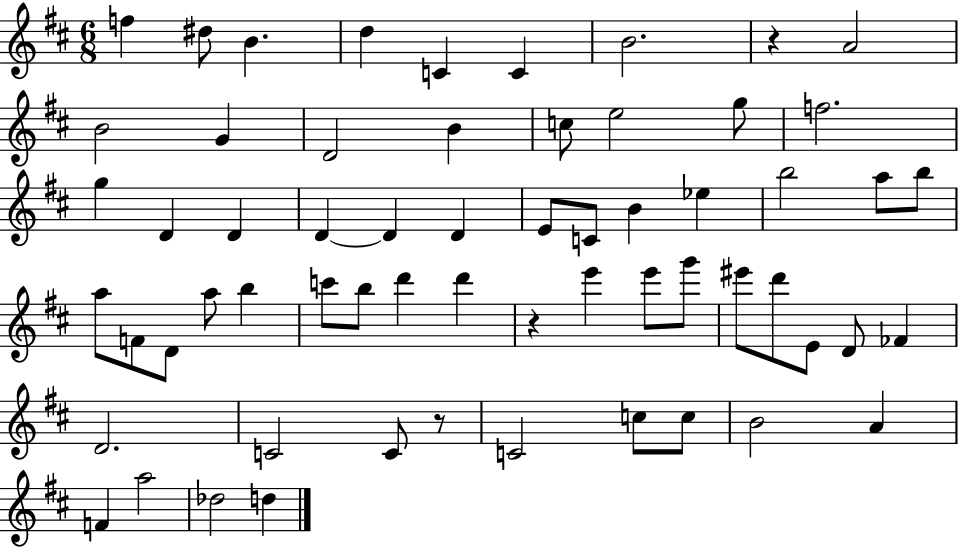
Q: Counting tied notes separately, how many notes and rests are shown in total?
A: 61